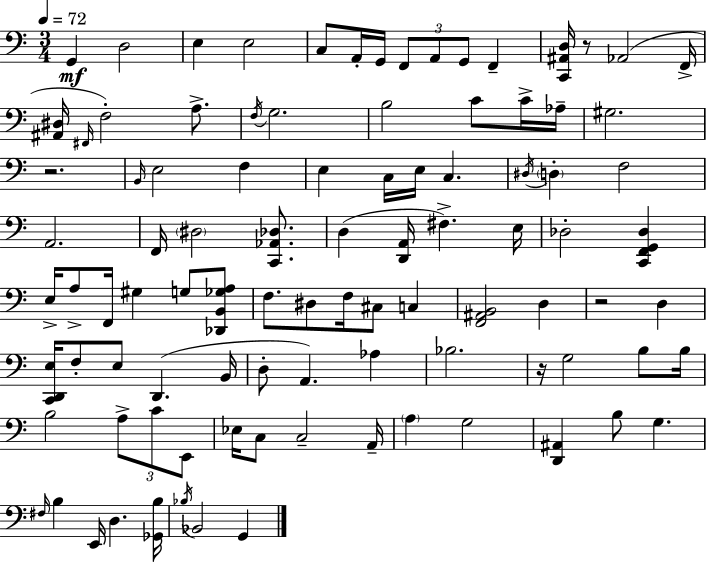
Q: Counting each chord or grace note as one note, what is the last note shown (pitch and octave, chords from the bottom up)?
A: G2